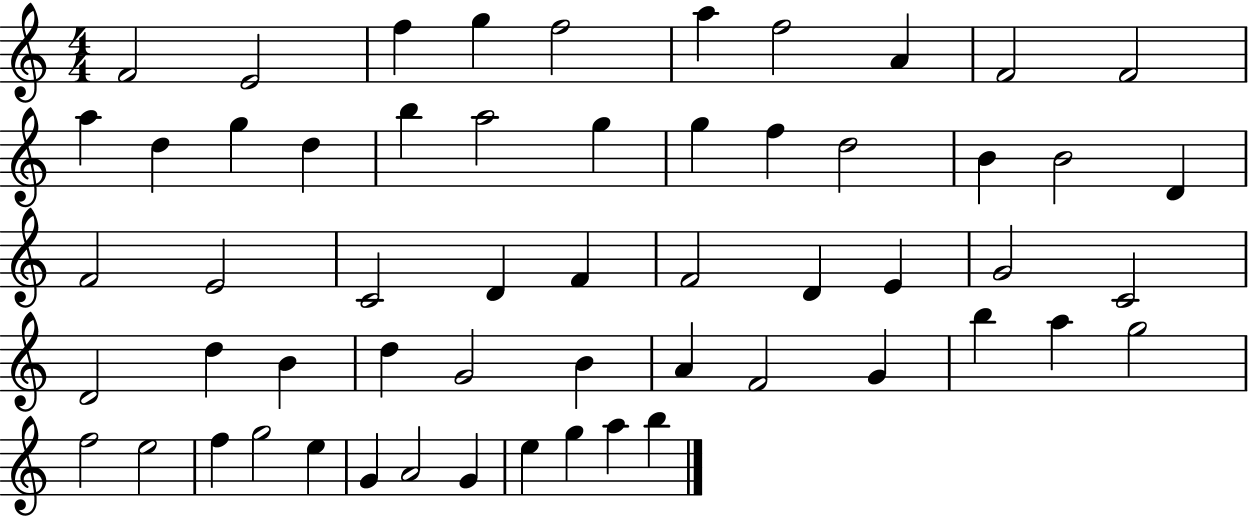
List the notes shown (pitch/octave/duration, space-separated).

F4/h E4/h F5/q G5/q F5/h A5/q F5/h A4/q F4/h F4/h A5/q D5/q G5/q D5/q B5/q A5/h G5/q G5/q F5/q D5/h B4/q B4/h D4/q F4/h E4/h C4/h D4/q F4/q F4/h D4/q E4/q G4/h C4/h D4/h D5/q B4/q D5/q G4/h B4/q A4/q F4/h G4/q B5/q A5/q G5/h F5/h E5/h F5/q G5/h E5/q G4/q A4/h G4/q E5/q G5/q A5/q B5/q